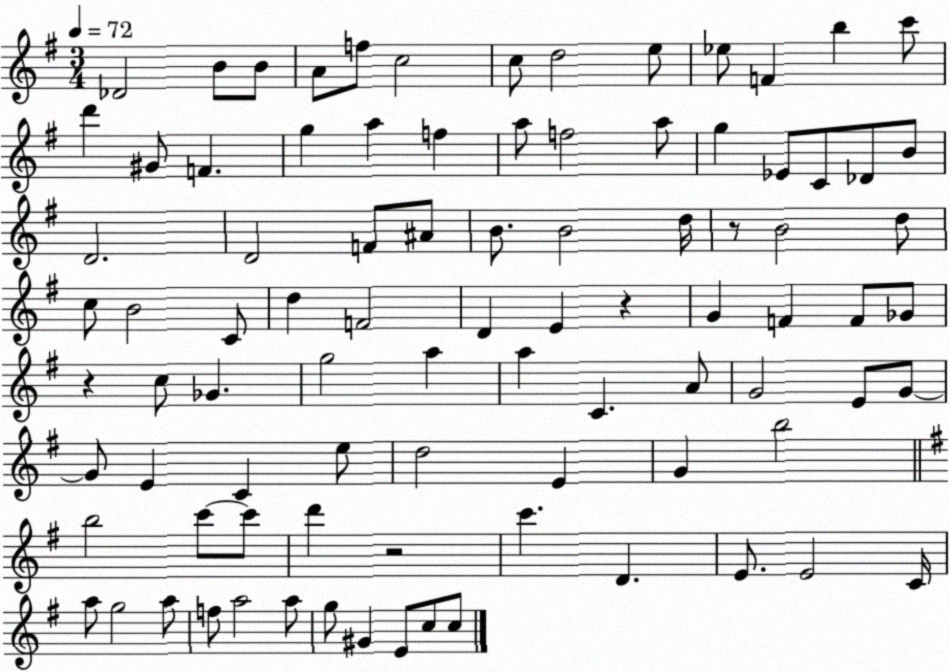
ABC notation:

X:1
T:
M:3/4
L:1/8
Q:1/4=72
K:G
_D4 B B | A =f c4 | c d4 e | _e =F2 b2 c' |
d'2 ^G =F3 | g2 a2 =f2 | a =f4 a | g2 _E C _D B |
D6 | D4 =F ^A | B3/2 B4 d/2 | z B4 d |
c B4 C | d2 =F4 | D2 E2 z2 | G2 =F2 =F _G |
z2 c _G3 | g4 a2 | a2 C3 A | G4 E G- |
G E2 C2 e | d4 E2 | G2 b4 ||
K:G
b4 c'- c' | d'2 z4 | c'3 D3 | E3/2 E4 C/2 |
a g4 a | =f a4 a | g ^G2 E c c |]